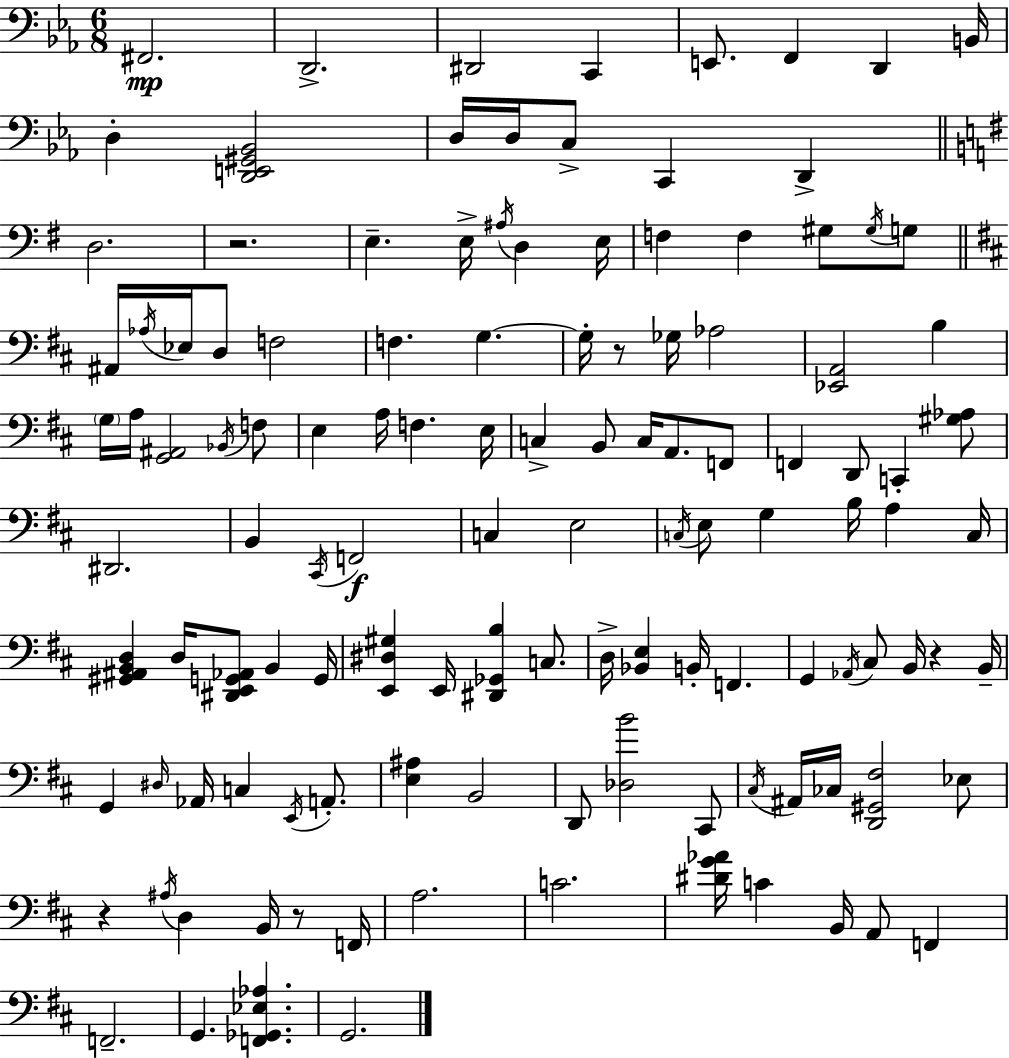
X:1
T:
M:6/8
L:1/8
K:Eb clef=bass
!mp!^F,,6 | !accent!D,,6 | ^D,,4 C,,2 | =E,,3/2 F,,2 D,,2 =B,,/2 |
.D,2 [D,,=E,,^G,,B,,]4 | D,/2 D,/2 !accent!C, C,,2 !accent!D,,2 ||
K:Em clef=bass
D,6 | z6 | !tenuto!E,3 !accent!E,/2 {/^A,/2} D,2 E,/2 | =F,2 =F,2 ^G, {/^G,/2} =G, ||
K:Bm clef=bass
^A,,/2 {/_A,/2} _E,/2 D, =F,4 | =F,3 G,3- | .G,/2 z _G,/2 _A,4 | [_E,,A,,]4 B,2 |
G,/2 A,/2 [G,,^A,,]4 {/_B,,/2} =F, | E,2 A,/2 =F,3 E,/2 | !accent!=C,2 B,, =C,/2 A,,3/2 =F,, | =F,,2 D,, .=C,,2 [^G,_A,] |
^D,,6 | B,,2 {/C,,/2} !f!=F,,4 | =C,2 E,4 | {/=C,/2} E, G,2 B,/2 A,2 =C,/2 |
[^G,,^A,,B,,D,]2 D,/2 [^D,,E,,=G,,_A,,] B,,2 =G,,/2 | [E,,^D,^G,]2 E,,/2 [^D,,_G,,B,]2 =C,3/2 | !accent!D,/2 [_B,,E,]2 .=B,,/2 =F,,3 | G,,2 {/_A,,/2} C, B,,/2 z2 !tenuto!B,,/2 |
G,,2 {^D,/2} _A,,/2 =C,2 {/E,,/2} .=A,,3/2 | [E,^A,]2 B,,4 | D,, [_D,B]4 C,, | {/C,/2} ^A,,/2 _C,/2 [D,,^G,,F,]4 _E, |
z2 {/^A,/2} D,2 B,,/2 z =F,,/2 | A,6 | =C6 | [^DG_A]/2 =C2 B,,/2 =A,, =F,,2 |
!tenuto!=F,,6 | G,,3 [=F,,_G,,_E,_A,]3 | G,,6 |]